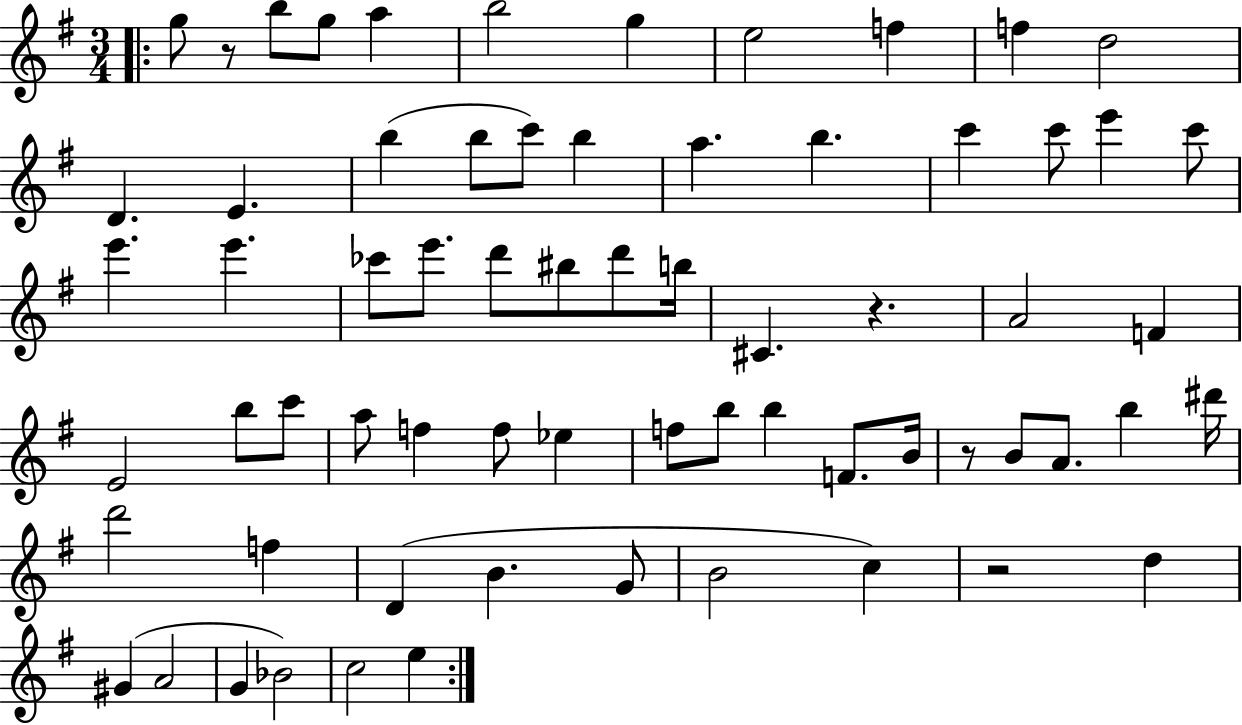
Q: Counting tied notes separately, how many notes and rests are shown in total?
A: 67